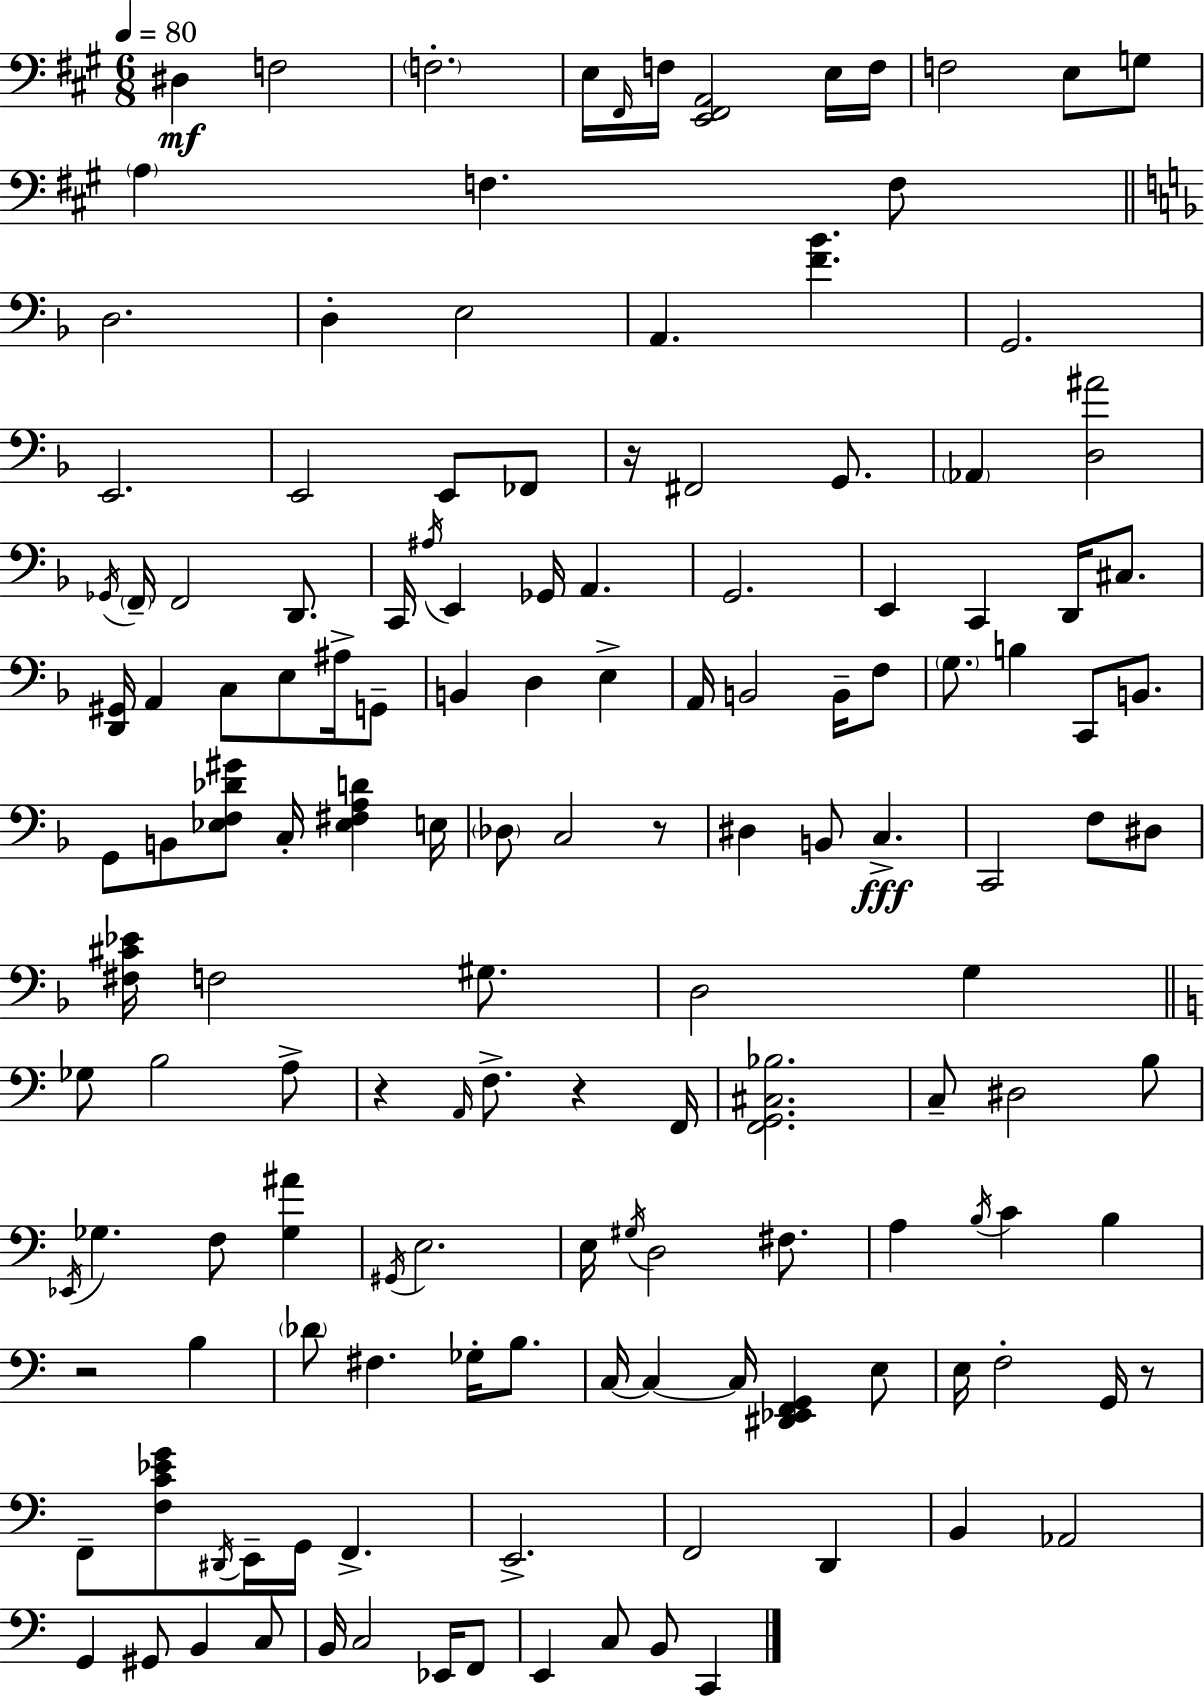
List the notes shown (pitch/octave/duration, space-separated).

D#3/q F3/h F3/h. E3/s {F#2/s} F3/s [E2,F#2,A2]/h E3/s F3/s F3/h E3/e G3/e A3/q F3/q. F3/e D3/h. D3/q E3/h A2/q. [F4,Bb4]/q. G2/h. E2/h. E2/h E2/e Fb2/e R/s F#2/h G2/e. Ab2/q [D3,A#4]/h {Gb2/s} F2/s F2/h D2/e. C2/s {A#3/s} E2/q Gb2/s A2/q. G2/h. E2/q C2/q D2/s C#3/e. [D2,G#2]/s A2/q C3/e E3/e A#3/s G2/e B2/q D3/q E3/q A2/s B2/h B2/s F3/e G3/e. B3/q C2/e B2/e. G2/e B2/e [Eb3,F3,Db4,G#4]/e C3/s [Eb3,F#3,A3,D4]/q E3/s Db3/e C3/h R/e D#3/q B2/e C3/q. C2/h F3/e D#3/e [F#3,C#4,Eb4]/s F3/h G#3/e. D3/h G3/q Gb3/e B3/h A3/e R/q {A2/s} F3/e. R/q F2/s [F2,G2,C#3,Bb3]/h. C3/e D#3/h B3/e {Eb2/s} Gb3/q. F3/e [Gb3,A#4]/q {G#2/s} E3/h. E3/s {G#3/s} D3/h F#3/e. A3/q {B3/s} C4/q B3/q R/h B3/q Db4/e F#3/q. Gb3/s B3/e. C3/s C3/q C3/s [D#2,Eb2,F2,G2]/q E3/e E3/s F3/h G2/s R/e F2/e [F3,C4,Eb4,G4]/e {D#2/s} E2/s G2/s F2/q. E2/h. F2/h D2/q B2/q Ab2/h G2/q G#2/e B2/q C3/e B2/s C3/h Eb2/s F2/e E2/q C3/e B2/e C2/q